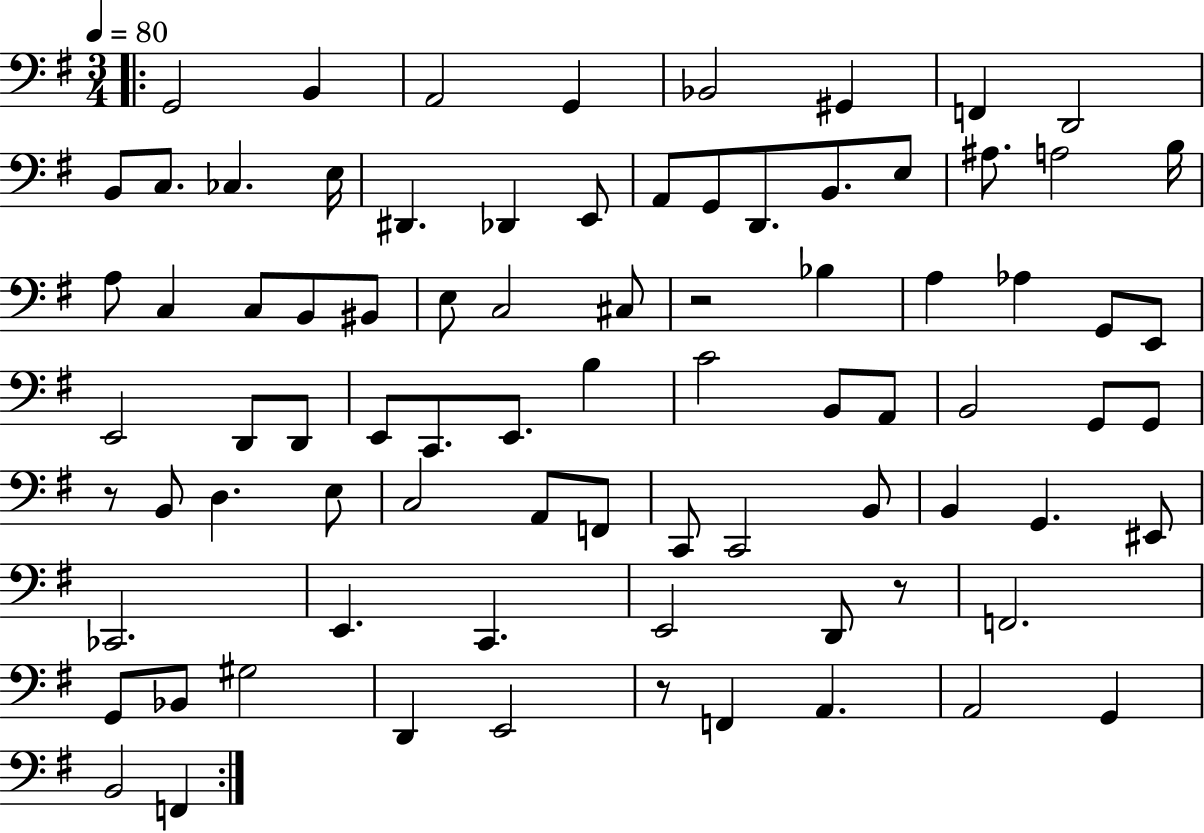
{
  \clef bass
  \numericTimeSignature
  \time 3/4
  \key g \major
  \tempo 4 = 80
  \repeat volta 2 { \bar ".|:" g,2 b,4 | a,2 g,4 | bes,2 gis,4 | f,4 d,2 | \break b,8 c8. ces4. e16 | dis,4. des,4 e,8 | a,8 g,8 d,8. b,8. e8 | ais8. a2 b16 | \break a8 c4 c8 b,8 bis,8 | e8 c2 cis8 | r2 bes4 | a4 aes4 g,8 e,8 | \break e,2 d,8 d,8 | e,8 c,8. e,8. b4 | c'2 b,8 a,8 | b,2 g,8 g,8 | \break r8 b,8 d4. e8 | c2 a,8 f,8 | c,8 c,2 b,8 | b,4 g,4. eis,8 | \break ces,2. | e,4. c,4. | e,2 d,8 r8 | f,2. | \break g,8 bes,8 gis2 | d,4 e,2 | r8 f,4 a,4. | a,2 g,4 | \break b,2 f,4 | }
}